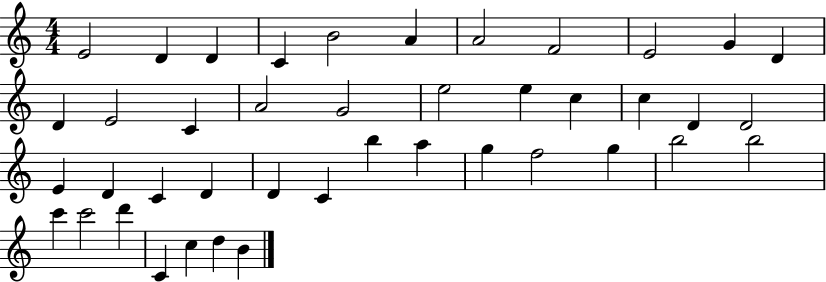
E4/h D4/q D4/q C4/q B4/h A4/q A4/h F4/h E4/h G4/q D4/q D4/q E4/h C4/q A4/h G4/h E5/h E5/q C5/q C5/q D4/q D4/h E4/q D4/q C4/q D4/q D4/q C4/q B5/q A5/q G5/q F5/h G5/q B5/h B5/h C6/q C6/h D6/q C4/q C5/q D5/q B4/q